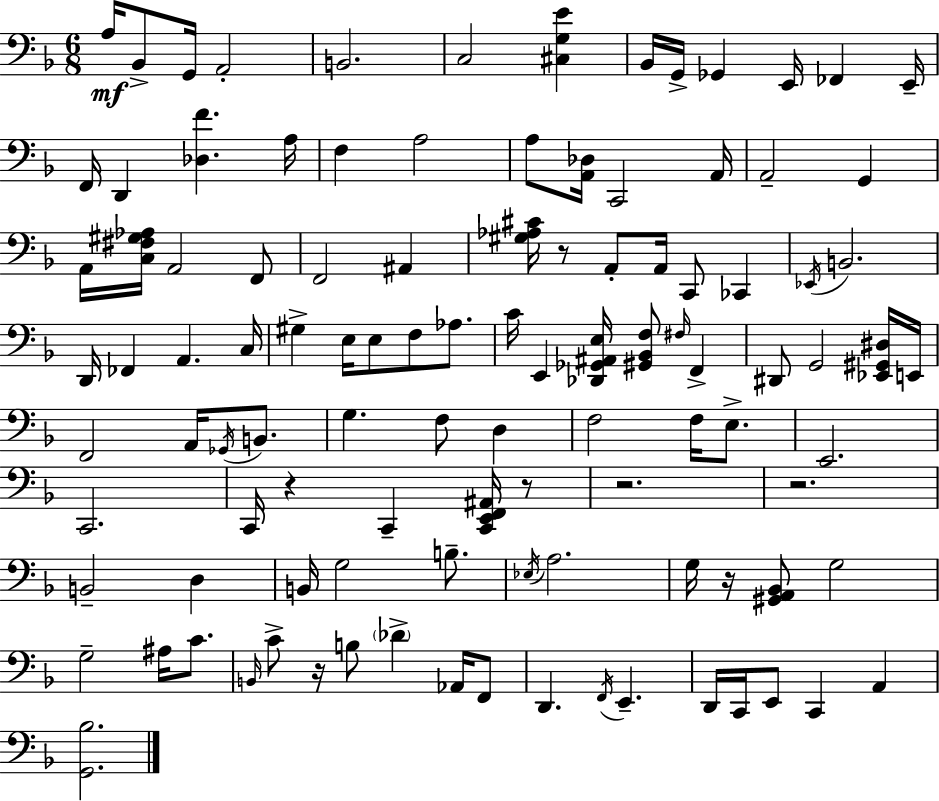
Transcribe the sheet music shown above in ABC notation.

X:1
T:
M:6/8
L:1/8
K:F clef=bass
!mf!A,/2 !accent!B,, G,,/2 .A,,4 | =B,,6 | C,4 [^C,G,E]2 | B,,/2 !accent!G,,/2 _G,,2 E,,/2 _F,,2 !tenuto!E,,/2 |
F,,/2 D,,2 [_D,F]3 A,/2 | F,2 A,4 | A, [A,,_D,]/2 C,,4 A,,/2 | !tenuto!A,,4 G,,2 |
A,,/2 [C,^F,^G,_A,]/2 =A,,4 =F,, | F,,4 ^A,,2 | [^G,_A,^C]/2 z .=A,, =A,,/2 =C,, _C,,2 | {/_E,,/2} =B,,6 |
D,,/2 _F,,2 A,,3 C,/2 | !accent!^G,2 E,/2 E, F, _A,3/2 | C/2 E,,2 [_D,,_G,,^A,,E,]/2 [^G,,B,,F,] {^F,/2} !accent!=F,,2 | ^D,, G,,4 [_E,,^G,,^D,]/2 =E,,/2 |
F,,4 A,,/2 {/_G,,/2} =B,,3/2 | G,3 F, D,2 | F,4 F,/2 !accent!E,3/2 | E,,6 |
C,,6 | C,,/2 z2 !tenuto!C,,2 [C,,E,,F,,^A,,]/2 z | z6 | z6 |
!tenuto!=B,,4 D,2 | =B,,/2 G,4 !tenuto!=B,3/2 | {/_E,/2} A,6 | G,/2 z/2 [^G,,A,,B,,] =G,4 |
!tenuto!G,4 ^A,/2 C3/2 | {=B,,/2} !accent!C z/2 =B, !accent!_D2 _A,,/2 F,, | D,,3 {/F,,/2} !tenuto!E,,3 | D,,/2 C,,/2 E,, C,,2 A,,2 |
[G,,B,]6 |]